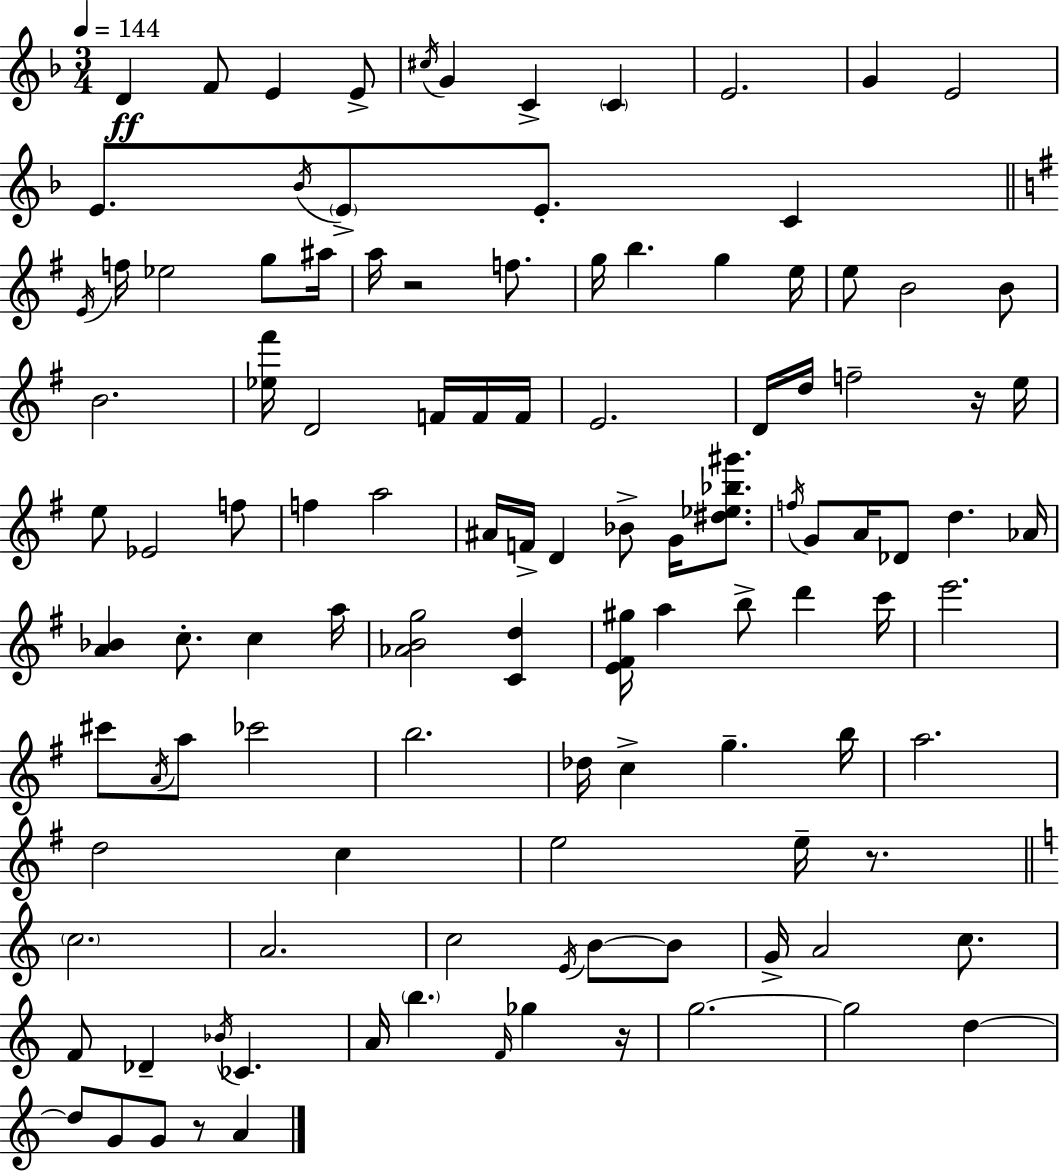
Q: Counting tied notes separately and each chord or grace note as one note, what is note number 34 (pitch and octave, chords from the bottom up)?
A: F4